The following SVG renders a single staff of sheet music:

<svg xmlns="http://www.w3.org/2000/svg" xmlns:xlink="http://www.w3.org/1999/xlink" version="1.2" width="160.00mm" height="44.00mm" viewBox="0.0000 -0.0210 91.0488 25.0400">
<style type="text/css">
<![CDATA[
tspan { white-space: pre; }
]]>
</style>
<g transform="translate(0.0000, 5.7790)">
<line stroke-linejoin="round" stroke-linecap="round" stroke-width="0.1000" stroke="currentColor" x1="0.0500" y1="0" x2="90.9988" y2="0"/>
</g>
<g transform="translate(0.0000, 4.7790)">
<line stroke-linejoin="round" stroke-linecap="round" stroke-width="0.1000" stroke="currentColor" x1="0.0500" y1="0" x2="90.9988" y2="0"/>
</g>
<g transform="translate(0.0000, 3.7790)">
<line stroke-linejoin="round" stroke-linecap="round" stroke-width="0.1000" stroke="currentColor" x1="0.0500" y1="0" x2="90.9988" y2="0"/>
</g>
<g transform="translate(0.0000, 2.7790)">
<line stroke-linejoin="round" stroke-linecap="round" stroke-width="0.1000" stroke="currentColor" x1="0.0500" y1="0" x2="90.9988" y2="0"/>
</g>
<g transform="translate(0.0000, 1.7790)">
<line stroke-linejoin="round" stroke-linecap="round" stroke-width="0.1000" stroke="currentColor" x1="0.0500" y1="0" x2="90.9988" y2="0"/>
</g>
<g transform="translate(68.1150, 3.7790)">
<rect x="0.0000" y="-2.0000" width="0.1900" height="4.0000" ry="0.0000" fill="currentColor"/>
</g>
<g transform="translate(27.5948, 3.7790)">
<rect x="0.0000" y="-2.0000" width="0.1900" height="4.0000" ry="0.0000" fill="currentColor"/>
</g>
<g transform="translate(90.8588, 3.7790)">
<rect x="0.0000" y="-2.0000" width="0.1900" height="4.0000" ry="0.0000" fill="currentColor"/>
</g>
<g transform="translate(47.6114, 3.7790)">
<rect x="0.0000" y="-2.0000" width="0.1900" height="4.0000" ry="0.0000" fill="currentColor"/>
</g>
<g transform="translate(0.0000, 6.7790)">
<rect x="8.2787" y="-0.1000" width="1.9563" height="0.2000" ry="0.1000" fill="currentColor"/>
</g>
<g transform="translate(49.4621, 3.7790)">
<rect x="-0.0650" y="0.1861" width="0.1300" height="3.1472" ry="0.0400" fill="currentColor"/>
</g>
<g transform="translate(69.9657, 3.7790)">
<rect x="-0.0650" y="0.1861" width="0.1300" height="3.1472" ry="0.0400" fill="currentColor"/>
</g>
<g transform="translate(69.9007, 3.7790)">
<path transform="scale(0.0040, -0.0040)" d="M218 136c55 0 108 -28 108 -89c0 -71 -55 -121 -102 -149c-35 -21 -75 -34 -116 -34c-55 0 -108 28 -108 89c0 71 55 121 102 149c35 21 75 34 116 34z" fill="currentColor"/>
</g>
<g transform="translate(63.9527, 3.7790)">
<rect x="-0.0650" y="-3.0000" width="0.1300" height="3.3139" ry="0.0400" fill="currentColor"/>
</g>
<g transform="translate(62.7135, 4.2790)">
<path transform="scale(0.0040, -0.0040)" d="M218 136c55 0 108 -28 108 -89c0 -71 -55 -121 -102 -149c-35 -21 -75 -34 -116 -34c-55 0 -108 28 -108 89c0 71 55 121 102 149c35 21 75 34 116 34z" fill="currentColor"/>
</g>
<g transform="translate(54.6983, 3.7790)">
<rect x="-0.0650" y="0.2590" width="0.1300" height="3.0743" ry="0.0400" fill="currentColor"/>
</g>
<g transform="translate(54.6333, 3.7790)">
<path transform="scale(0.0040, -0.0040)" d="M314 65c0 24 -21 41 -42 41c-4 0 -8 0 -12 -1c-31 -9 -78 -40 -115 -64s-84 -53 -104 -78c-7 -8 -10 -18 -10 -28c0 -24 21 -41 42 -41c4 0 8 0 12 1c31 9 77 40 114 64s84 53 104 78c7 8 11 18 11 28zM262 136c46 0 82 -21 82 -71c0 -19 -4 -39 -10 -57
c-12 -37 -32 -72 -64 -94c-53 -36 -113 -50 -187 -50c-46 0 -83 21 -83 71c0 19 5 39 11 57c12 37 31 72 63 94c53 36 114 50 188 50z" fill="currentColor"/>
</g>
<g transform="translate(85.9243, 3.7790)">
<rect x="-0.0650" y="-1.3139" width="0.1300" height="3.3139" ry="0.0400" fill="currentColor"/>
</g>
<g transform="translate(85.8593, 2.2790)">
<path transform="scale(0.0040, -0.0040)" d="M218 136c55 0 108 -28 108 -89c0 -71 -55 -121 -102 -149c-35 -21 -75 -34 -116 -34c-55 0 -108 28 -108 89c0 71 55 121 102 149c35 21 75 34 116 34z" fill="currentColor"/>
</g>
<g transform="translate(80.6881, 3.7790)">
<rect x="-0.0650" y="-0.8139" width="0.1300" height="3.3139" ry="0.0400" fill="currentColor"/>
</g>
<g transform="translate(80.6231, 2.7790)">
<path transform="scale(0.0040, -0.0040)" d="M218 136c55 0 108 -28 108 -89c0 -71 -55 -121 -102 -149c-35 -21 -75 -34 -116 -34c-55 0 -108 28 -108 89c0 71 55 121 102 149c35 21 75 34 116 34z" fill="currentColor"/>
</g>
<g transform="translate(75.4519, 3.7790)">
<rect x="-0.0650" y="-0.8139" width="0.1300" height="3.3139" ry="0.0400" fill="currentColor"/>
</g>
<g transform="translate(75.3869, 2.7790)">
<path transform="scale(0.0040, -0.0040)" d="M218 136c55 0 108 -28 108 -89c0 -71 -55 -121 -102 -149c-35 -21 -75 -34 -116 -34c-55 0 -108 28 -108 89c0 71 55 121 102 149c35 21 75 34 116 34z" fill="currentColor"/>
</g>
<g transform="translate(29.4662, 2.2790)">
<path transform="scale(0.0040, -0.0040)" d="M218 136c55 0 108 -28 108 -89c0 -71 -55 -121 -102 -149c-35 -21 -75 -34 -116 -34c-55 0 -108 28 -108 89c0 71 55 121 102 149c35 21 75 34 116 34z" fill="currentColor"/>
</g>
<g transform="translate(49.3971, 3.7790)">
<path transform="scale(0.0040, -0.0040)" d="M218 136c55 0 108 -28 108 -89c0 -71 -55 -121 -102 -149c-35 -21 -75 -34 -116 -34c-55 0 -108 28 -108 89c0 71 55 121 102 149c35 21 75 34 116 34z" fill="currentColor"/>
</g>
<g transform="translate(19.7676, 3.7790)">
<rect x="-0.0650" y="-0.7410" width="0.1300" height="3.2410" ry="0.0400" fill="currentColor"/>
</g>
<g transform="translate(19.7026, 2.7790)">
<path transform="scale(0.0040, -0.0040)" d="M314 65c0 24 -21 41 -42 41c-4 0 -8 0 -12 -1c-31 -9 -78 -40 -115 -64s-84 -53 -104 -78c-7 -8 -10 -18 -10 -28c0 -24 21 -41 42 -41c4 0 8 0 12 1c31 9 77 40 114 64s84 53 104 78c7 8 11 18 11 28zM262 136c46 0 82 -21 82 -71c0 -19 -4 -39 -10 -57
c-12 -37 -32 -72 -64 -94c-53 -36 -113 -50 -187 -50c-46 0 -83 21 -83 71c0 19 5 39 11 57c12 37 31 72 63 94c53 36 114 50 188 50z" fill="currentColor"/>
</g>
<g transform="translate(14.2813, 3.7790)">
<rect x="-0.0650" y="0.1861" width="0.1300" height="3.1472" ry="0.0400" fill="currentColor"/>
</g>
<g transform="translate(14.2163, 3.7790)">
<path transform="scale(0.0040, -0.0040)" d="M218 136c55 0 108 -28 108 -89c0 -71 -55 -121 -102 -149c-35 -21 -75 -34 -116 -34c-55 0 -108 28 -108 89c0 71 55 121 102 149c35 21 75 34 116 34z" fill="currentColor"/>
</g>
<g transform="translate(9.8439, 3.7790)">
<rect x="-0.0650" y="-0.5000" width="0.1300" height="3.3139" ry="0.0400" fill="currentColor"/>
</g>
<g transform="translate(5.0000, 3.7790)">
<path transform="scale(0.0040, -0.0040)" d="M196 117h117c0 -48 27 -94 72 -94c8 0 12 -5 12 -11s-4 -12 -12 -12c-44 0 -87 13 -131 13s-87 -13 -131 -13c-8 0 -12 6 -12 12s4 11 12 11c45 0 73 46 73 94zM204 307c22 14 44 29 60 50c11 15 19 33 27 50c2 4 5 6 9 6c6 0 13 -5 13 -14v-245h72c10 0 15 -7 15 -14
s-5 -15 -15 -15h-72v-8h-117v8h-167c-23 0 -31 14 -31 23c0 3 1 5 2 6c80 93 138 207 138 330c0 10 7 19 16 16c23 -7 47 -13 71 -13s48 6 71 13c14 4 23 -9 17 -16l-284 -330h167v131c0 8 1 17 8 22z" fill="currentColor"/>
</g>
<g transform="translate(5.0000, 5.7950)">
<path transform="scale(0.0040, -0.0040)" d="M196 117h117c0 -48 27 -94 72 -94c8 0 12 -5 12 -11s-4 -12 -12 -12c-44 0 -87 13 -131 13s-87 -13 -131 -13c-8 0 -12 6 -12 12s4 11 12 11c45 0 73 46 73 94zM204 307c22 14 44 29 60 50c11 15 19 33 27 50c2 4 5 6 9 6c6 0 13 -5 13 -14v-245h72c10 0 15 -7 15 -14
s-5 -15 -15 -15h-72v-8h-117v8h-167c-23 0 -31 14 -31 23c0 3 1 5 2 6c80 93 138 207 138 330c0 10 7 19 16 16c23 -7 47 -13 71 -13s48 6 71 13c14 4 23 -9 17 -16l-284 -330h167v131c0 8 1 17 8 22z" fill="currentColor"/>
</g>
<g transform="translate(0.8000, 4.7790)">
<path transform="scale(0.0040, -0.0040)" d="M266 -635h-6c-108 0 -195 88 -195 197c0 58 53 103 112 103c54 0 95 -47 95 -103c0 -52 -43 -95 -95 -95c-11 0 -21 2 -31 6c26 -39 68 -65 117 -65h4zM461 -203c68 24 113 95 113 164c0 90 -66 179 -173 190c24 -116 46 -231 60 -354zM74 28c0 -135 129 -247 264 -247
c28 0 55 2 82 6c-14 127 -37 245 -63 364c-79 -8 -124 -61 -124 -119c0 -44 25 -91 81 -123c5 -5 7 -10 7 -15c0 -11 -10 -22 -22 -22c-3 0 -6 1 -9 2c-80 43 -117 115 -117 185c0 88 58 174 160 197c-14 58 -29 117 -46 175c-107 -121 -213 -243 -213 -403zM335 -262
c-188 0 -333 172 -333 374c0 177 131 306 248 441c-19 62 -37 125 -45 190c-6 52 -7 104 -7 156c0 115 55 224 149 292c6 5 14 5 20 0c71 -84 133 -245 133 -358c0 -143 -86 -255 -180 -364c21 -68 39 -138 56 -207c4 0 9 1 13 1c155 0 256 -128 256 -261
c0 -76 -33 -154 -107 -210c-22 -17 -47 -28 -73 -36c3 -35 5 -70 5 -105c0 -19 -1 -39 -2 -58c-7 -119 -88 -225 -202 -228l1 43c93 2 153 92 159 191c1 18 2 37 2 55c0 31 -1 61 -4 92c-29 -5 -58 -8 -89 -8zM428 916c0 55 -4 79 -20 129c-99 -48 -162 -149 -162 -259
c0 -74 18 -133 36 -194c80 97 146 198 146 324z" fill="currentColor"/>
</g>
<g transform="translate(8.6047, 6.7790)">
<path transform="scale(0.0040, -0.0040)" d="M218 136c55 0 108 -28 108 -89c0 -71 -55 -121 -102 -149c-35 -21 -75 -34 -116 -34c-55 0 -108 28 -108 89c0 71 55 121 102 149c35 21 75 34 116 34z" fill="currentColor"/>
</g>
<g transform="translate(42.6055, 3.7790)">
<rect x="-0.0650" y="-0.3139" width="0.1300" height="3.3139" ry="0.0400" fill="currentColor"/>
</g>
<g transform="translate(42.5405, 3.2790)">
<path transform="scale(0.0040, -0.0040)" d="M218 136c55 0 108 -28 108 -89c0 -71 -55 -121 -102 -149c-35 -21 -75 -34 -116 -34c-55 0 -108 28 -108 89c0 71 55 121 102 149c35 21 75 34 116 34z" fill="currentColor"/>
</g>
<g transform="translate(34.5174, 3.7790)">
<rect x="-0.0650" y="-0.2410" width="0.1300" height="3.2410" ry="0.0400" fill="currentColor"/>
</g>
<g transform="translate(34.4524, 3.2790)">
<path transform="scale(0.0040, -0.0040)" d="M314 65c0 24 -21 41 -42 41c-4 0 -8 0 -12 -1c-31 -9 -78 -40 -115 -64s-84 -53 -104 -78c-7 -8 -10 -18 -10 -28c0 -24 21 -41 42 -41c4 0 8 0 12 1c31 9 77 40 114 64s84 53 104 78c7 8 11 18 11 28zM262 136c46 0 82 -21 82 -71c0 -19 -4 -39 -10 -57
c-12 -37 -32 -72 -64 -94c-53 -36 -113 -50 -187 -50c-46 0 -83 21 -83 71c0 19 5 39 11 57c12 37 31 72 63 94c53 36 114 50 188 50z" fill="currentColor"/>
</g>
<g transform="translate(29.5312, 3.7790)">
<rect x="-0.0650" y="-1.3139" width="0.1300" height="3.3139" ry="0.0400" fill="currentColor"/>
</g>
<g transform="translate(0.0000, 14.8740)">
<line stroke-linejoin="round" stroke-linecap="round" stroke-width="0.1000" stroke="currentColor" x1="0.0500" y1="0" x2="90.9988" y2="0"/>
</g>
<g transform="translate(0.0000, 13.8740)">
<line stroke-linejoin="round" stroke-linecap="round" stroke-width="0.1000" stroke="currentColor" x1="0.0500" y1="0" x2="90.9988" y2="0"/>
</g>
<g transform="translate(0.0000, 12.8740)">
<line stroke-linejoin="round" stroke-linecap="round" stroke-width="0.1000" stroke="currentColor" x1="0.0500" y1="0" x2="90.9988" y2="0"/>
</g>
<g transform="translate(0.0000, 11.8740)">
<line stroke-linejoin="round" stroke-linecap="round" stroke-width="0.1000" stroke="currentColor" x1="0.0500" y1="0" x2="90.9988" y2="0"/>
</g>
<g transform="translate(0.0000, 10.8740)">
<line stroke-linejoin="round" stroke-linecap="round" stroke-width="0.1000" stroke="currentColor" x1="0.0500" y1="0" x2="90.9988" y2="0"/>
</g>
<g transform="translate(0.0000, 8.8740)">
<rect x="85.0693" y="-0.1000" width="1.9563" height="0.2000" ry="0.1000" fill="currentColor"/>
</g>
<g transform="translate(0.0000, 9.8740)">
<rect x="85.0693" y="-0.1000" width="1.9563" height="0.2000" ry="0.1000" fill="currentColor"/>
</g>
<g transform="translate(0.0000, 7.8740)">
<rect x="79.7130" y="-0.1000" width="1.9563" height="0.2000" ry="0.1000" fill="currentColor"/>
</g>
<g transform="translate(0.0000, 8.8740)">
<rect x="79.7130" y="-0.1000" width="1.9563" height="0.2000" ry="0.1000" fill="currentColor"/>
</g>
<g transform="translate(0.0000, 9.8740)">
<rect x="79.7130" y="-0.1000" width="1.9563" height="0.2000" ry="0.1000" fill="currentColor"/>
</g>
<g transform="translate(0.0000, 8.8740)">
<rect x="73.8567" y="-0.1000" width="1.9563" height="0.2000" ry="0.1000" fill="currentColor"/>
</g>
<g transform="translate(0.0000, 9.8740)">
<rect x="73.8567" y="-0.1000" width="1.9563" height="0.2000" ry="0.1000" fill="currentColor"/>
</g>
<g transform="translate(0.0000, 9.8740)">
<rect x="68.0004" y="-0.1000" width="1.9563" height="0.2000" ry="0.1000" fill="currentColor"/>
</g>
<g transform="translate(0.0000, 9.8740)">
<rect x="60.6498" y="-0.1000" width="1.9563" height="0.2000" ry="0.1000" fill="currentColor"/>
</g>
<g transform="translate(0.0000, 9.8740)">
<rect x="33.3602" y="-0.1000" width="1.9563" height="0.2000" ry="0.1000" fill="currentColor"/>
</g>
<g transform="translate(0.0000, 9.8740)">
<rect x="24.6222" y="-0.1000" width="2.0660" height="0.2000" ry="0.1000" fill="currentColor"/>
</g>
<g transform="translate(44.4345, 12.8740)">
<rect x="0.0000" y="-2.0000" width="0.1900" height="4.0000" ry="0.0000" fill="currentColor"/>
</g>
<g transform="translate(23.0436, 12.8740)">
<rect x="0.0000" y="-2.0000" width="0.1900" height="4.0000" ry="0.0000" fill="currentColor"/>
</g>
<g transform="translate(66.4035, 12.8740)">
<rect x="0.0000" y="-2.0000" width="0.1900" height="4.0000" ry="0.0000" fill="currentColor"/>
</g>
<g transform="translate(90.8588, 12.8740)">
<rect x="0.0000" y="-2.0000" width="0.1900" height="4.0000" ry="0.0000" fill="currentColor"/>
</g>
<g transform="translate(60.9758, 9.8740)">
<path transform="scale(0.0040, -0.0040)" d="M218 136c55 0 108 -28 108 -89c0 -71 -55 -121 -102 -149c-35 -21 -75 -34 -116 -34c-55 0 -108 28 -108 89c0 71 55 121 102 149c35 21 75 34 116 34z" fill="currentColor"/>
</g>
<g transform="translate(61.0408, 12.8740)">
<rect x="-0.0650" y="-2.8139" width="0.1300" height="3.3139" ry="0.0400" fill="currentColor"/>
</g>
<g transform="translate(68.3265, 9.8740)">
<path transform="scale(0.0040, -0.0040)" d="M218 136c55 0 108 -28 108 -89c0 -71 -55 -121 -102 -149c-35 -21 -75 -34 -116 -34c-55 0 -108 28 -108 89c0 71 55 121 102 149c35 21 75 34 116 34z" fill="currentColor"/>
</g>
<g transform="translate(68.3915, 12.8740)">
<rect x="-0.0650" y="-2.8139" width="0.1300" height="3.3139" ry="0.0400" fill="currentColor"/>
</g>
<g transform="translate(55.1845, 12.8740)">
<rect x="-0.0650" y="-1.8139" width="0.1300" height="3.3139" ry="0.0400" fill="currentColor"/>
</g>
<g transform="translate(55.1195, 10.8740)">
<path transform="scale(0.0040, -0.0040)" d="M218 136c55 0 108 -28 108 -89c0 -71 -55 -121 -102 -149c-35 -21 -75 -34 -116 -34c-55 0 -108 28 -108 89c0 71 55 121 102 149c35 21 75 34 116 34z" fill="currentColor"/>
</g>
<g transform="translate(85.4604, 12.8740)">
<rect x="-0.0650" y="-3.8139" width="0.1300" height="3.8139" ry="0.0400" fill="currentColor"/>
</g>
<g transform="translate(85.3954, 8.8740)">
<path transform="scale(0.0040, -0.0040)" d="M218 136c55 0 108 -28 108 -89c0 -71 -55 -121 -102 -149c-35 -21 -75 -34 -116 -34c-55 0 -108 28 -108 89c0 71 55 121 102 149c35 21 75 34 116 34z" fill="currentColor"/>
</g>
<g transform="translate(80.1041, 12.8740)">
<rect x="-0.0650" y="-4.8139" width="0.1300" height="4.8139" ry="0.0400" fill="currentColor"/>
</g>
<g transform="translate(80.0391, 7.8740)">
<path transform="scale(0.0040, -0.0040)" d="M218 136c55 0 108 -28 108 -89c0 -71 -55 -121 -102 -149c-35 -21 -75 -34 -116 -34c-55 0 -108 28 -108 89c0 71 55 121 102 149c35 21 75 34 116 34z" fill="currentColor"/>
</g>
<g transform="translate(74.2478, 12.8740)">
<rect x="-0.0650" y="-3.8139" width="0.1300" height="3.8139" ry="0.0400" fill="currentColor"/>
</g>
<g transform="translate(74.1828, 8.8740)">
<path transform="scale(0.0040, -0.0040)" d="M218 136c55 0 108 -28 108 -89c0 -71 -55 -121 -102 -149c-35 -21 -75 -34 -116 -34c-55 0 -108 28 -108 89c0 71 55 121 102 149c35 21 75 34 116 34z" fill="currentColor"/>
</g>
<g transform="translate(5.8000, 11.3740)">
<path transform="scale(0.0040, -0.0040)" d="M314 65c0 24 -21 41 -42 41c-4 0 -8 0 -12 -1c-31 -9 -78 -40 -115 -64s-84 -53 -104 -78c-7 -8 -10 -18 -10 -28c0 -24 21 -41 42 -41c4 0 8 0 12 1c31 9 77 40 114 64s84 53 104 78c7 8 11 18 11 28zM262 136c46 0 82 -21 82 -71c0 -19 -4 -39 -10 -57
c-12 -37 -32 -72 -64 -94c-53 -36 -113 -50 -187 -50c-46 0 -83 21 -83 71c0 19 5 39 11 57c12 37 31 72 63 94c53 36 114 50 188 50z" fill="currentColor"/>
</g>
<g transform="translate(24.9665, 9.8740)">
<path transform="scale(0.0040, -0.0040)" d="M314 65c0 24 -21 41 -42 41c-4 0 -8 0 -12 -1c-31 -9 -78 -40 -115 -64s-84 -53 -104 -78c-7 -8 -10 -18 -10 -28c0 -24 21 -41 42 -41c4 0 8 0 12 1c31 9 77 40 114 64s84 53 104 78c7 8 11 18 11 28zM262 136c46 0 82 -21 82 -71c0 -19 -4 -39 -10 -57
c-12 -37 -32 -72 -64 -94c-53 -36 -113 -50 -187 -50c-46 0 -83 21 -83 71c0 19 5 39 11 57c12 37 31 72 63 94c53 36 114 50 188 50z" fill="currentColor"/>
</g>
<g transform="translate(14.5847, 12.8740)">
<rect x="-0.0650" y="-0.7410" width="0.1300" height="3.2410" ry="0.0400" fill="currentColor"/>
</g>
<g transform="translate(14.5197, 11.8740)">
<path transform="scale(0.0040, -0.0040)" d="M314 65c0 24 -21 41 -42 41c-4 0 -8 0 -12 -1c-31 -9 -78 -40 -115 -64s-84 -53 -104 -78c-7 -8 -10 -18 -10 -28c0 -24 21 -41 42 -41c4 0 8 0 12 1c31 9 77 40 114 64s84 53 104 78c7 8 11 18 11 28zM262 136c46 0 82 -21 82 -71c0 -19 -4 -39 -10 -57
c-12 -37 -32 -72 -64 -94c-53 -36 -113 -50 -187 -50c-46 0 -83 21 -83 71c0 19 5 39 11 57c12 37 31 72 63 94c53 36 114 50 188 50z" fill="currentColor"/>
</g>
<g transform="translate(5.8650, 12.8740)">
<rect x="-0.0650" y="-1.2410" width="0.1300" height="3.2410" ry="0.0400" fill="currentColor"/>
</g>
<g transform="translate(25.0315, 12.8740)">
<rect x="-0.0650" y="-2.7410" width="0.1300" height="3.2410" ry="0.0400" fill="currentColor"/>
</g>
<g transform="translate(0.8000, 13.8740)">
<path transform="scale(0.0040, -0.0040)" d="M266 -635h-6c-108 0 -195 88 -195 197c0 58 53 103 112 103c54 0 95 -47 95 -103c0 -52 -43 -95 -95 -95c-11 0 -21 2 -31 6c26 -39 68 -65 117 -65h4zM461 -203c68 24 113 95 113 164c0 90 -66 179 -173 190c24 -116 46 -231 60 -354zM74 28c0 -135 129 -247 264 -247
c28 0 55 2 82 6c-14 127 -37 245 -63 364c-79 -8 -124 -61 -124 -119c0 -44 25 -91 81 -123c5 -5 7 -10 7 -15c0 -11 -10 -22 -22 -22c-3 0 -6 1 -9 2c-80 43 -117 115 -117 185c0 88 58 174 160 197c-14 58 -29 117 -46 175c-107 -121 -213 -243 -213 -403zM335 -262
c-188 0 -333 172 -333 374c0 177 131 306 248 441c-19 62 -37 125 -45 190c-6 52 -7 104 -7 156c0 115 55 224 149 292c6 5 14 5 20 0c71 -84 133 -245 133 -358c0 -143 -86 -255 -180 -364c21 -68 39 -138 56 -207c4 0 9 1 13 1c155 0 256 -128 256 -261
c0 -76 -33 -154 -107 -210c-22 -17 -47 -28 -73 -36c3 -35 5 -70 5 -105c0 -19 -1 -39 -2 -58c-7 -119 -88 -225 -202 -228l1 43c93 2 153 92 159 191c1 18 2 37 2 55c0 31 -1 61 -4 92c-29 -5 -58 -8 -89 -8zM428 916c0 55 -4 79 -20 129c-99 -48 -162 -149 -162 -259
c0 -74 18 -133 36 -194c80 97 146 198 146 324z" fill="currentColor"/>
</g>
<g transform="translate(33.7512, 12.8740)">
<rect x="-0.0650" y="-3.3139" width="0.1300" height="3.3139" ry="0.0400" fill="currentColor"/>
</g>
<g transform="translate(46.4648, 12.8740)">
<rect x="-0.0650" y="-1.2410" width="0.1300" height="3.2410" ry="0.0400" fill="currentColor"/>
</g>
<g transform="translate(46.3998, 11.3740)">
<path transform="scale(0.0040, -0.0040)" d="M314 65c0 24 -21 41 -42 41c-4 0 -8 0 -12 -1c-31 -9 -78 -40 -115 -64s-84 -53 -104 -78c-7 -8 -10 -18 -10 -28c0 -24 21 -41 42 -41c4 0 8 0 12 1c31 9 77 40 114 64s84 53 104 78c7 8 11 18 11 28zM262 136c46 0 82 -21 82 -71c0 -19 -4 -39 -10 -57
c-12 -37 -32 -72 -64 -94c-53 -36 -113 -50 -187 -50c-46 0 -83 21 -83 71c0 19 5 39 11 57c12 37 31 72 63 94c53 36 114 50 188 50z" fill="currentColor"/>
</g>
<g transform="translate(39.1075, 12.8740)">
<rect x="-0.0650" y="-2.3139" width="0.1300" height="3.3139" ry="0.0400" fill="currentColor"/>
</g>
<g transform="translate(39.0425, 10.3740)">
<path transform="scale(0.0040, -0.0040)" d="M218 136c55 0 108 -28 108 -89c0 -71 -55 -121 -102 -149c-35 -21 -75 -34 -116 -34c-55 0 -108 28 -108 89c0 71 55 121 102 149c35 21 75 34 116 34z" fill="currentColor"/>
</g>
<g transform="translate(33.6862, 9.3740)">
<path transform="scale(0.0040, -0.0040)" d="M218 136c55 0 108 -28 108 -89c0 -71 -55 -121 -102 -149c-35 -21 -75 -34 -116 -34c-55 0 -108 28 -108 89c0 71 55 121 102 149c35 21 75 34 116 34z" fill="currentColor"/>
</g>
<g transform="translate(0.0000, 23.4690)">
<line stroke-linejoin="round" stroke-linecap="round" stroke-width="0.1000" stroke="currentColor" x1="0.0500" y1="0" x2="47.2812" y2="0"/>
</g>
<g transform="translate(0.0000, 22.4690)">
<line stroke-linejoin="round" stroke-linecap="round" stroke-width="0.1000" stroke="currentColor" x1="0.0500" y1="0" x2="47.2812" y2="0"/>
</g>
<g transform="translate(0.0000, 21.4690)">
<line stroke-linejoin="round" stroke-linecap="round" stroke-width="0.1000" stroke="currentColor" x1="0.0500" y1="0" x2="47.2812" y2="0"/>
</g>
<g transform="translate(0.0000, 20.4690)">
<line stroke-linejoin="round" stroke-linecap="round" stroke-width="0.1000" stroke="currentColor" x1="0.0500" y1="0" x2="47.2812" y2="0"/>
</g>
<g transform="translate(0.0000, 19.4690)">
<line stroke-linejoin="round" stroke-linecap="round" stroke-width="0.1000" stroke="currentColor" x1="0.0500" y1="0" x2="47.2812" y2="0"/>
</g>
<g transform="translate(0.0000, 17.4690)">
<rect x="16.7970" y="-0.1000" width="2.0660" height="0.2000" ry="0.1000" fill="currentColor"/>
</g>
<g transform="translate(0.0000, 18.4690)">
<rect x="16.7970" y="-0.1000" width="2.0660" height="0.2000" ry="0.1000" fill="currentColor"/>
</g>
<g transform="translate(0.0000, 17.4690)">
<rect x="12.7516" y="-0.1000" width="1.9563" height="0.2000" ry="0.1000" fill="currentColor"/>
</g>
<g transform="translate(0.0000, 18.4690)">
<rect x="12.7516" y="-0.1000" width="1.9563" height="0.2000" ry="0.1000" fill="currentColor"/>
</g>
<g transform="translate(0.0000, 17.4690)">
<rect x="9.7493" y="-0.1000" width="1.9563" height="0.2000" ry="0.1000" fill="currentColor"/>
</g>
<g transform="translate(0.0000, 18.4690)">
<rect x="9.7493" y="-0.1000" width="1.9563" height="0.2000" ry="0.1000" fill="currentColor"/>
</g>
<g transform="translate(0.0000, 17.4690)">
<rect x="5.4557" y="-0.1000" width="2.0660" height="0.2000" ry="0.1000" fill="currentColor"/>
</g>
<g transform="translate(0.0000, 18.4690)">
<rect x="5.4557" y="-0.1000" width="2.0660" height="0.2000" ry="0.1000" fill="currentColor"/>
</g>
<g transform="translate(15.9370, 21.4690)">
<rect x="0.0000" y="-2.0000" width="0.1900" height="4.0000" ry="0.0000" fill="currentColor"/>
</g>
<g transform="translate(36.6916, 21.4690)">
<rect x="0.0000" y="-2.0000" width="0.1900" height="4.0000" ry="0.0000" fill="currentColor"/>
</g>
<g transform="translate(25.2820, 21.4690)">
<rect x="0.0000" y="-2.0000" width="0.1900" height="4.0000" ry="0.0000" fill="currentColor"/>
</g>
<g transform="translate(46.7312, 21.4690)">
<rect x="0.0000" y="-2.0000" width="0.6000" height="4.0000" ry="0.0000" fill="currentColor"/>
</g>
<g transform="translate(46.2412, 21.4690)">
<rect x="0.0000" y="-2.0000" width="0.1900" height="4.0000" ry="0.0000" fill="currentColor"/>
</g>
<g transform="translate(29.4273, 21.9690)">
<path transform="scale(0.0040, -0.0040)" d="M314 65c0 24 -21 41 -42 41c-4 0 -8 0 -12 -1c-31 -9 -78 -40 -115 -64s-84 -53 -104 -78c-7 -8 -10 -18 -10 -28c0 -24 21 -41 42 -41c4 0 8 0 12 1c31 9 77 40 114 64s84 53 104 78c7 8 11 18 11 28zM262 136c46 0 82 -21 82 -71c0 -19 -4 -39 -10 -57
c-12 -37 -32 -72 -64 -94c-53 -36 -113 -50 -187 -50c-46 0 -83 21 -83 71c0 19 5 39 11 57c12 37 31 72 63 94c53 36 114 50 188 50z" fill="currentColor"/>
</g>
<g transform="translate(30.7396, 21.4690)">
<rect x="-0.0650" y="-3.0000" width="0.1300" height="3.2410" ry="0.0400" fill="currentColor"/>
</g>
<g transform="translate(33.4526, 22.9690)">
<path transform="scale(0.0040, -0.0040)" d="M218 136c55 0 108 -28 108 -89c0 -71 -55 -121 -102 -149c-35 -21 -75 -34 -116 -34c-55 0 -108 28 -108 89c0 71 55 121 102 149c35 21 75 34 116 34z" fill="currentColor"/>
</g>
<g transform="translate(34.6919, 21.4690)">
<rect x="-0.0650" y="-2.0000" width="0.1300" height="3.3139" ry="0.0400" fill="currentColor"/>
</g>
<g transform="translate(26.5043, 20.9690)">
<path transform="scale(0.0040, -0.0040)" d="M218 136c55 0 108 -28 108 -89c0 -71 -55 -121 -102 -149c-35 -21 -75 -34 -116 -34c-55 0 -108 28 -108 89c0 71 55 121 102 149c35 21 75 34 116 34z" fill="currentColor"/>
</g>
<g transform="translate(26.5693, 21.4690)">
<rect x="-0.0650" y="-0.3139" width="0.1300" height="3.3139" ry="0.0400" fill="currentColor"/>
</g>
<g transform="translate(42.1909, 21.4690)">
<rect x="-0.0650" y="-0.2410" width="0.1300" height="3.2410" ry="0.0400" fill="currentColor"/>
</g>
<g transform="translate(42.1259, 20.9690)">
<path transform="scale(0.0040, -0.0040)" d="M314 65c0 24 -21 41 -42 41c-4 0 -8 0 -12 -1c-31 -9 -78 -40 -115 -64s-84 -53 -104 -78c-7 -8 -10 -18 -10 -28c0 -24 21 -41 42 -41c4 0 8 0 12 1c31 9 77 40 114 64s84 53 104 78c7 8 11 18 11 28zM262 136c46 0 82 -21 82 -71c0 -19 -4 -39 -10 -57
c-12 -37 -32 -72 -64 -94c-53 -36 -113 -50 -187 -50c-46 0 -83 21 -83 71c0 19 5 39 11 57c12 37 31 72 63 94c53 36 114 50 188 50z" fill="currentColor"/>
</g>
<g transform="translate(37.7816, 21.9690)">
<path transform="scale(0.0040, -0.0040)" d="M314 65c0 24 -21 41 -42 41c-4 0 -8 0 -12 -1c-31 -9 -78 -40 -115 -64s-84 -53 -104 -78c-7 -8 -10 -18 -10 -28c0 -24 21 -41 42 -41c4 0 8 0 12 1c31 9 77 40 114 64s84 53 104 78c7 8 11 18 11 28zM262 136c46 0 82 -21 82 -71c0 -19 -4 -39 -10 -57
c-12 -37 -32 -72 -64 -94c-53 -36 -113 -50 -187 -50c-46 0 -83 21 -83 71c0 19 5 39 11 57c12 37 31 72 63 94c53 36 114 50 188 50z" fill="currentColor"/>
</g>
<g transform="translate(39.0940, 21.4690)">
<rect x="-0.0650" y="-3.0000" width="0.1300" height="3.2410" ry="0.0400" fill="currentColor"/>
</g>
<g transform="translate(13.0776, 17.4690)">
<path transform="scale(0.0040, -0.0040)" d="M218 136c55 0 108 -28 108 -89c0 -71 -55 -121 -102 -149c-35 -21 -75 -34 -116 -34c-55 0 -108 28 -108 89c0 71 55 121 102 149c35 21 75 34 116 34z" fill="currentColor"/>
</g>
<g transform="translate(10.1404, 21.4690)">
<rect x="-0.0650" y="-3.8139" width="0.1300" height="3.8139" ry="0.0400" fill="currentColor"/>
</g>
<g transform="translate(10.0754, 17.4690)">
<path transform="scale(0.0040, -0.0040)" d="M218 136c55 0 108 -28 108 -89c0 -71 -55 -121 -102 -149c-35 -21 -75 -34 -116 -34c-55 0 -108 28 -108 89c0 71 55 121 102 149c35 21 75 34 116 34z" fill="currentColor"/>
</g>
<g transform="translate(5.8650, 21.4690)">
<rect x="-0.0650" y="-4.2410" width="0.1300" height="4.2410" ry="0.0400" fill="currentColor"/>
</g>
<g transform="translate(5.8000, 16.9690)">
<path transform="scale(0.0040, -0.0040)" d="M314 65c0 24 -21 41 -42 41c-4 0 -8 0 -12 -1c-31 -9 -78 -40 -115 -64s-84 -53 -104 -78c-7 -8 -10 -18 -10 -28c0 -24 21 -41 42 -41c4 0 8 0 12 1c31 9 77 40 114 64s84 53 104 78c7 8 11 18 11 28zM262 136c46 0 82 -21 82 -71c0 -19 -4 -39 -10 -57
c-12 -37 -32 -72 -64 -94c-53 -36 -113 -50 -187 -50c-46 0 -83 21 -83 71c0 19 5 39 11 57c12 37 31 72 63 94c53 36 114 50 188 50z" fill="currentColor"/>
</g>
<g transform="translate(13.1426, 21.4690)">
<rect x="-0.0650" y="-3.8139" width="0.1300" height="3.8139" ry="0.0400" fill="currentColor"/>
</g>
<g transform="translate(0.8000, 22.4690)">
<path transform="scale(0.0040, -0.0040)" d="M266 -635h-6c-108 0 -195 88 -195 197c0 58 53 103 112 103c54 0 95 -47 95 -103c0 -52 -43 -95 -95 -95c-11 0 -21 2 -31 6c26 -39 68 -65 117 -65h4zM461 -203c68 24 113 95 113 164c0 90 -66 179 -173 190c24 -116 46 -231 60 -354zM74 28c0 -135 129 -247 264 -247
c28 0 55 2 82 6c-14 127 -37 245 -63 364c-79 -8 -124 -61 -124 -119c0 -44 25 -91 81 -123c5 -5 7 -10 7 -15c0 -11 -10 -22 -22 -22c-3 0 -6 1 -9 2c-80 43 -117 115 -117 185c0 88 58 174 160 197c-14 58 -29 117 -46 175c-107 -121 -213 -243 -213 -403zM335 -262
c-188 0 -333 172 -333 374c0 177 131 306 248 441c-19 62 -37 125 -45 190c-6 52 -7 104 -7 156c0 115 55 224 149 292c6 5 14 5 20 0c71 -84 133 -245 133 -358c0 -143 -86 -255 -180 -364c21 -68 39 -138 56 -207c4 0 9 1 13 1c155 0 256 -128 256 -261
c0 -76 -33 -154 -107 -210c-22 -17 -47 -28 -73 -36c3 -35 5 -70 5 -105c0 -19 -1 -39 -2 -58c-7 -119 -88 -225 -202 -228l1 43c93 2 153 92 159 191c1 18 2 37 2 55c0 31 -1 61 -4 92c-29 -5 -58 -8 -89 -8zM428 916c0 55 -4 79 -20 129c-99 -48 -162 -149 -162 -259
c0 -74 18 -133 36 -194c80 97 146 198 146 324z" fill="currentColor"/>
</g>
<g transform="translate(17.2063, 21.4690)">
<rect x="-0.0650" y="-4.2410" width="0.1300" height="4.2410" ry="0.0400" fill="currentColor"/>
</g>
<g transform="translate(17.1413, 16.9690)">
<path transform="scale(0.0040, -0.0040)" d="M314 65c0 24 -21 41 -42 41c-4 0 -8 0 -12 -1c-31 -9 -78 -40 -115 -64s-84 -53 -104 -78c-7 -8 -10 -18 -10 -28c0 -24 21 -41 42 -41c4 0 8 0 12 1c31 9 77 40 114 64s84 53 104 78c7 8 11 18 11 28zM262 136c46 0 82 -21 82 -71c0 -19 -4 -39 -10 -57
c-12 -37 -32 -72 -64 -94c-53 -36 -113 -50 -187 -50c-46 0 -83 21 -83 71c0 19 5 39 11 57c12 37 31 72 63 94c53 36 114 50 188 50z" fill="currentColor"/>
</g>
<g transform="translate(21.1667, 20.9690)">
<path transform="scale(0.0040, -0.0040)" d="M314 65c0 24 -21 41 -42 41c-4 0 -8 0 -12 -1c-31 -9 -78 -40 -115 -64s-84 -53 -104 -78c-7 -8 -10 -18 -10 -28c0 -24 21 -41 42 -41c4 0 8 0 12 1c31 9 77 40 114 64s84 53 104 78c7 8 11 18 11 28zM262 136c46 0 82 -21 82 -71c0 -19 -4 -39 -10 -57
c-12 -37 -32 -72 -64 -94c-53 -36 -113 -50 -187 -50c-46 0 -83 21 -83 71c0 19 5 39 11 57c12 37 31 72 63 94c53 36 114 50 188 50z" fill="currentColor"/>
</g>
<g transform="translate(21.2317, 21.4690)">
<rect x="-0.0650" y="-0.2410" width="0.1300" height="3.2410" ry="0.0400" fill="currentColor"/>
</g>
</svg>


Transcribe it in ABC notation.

X:1
T:
M:4/4
L:1/8
K:C
C2 B2 d4 | e2 c4 c2 | B2 B4 A2 | B2 d2 d2 e2 |
e4 d4 | a4 b2 g2 | e4 f2 a2 | a2 c'2 e'2 c'2 |
d'4 c'2 c'2 | d'4 c4 | c2 A4 F2 | A4 c4 |]